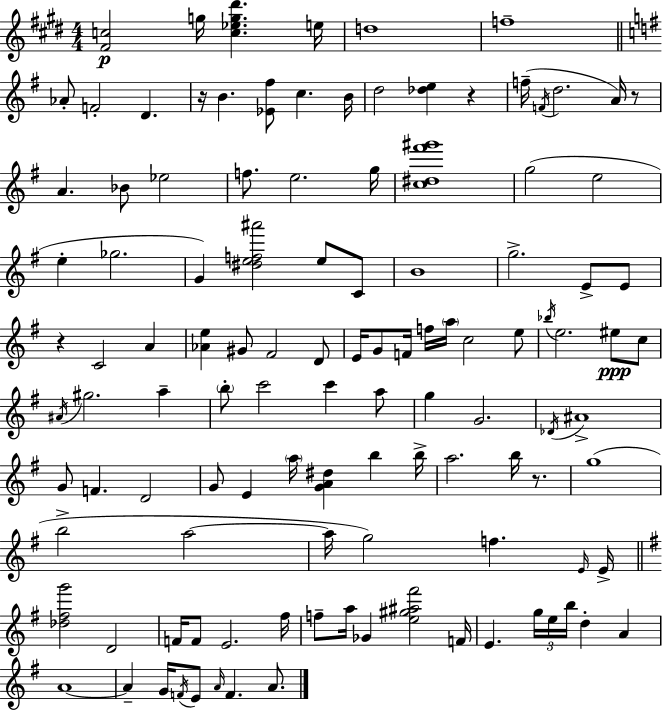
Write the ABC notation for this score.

X:1
T:
M:4/4
L:1/8
K:E
!p![F=c]4 =g/2 [=c_e=gd']3 =e/2 | =d8 | !tenuto!=f8 ||
K:Em
._A .=F4 D3 | z/2 B3 [_Ef] c3 B/2 | d4 [_de]2 z2 | (!tenuto!=f/2 {/=F/2} d6 A/2) z |
A3 _B _e4 | =f3/2 e6 g/2 | [c^df'^g']8 | (g4 e4 |
.e2 _g6 | G2) [^de=f^a']4 e C | B8 | !accent!g6 !accent!E E |
z2 C4 A2 | [_Ae]2 ^G F4 D | E/2 G =F/2 =f/2 a/2 c4 e | {/_b/2} e6 !ppp!^e c |
{/^A/2} ^g6 !tenuto!=a2 | .b c'4 c'2 a | g2 G6 | {/_D/2} !accent!^A8 |
G =F3 D4 | G E2 a/2 [GA^d]2 b2 !accent!b/2 | a6 b/2 z3/2 | (g8 |
!accent!b4 a4- | a/2 g4) =f3 {E/2} !accent!E/2 ||
K:G
[_dfg']4 =D4 | =F/2 =F E6 ^f/2 | !tenuto!=f a/2 _G2 [e^g^a^f']4 =F/2 | E3 (3g/2 e/2 b/2 .d2 A2 |
A8- | !tenuto!A2 G/2 {/=F/2} E {A/2} =F3 A3/2 |]